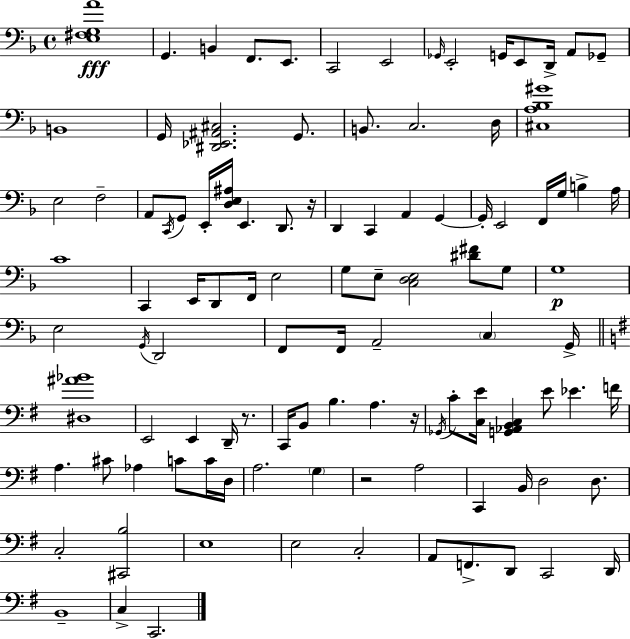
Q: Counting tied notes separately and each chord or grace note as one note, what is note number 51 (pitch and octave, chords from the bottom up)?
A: [D#4,F#4]